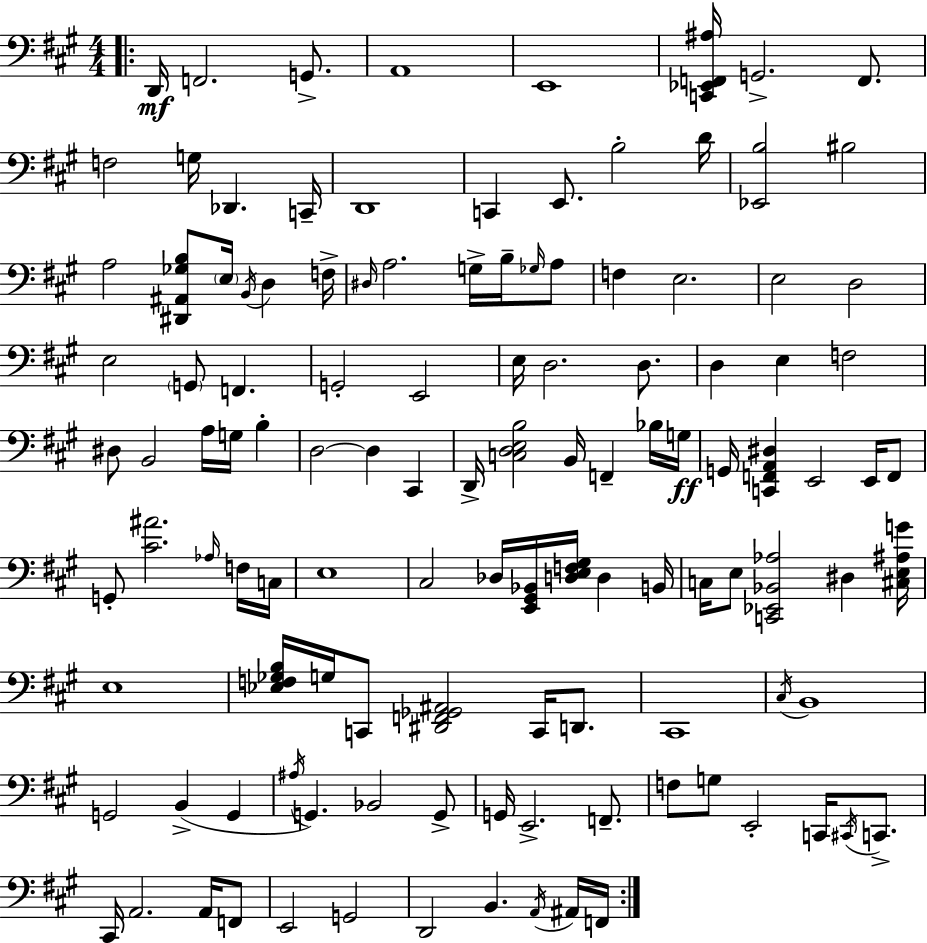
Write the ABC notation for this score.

X:1
T:
M:4/4
L:1/8
K:A clef=bass
|: !mf!D,,/2 =F,,6 !accent!=G,,3/2 | A,,8 | E,,8 | [=C,,_E,,=F,,^A,]/2 !accent!=G,,6 =F,,3/2 |
=F,4 =G,/2 _D,,3 !tenuto!=C,,/2 | D,,8 | =C,,2 E,,3/2 .B,4 D/2 | [_E,,B,]4 ^B,4 |
A,4 [^D,,^A,,_G,B,] E,/2 {/B,,/2} =D,2 !accent!=F,/2 | {^D,/2} A,6 !accent!=G,/2 !tenuto!B,/2 {_G,/2} A, | =F,2 E,6 | E,4 D,4 |
E,4 =G,, =F,,3 | .=G,,4 E,,4 | E,/2 D,6 D,3/2 | D,2 E,2 =F,4 |
^D, B,,4 A,/2 =G,/2 .B,2 | D,4- D,2 C,,2 | !accent!D,,/2 [=C,D,E,B,]4 B,,/2 !tenuto!=F,,2 _B,/2 !ff!=G,/2 | =G,,/2 [=C,,=F,,A,,^D,]2 E,,4 E,,/2 =F,, |
.=G,, [C^A]6 {_A,/2} =F,/2 =C,/2 | E,8 | C,4 _D,/2 [E,,G,,_B,,]/2 [=D,E,=F,G,]/2 =D,2 =B,,/2 | =C,/2 E, [=C,,_E,,_B,,_A,]4 ^D,2 [^C,=E,^A,=G]/2 |
E,8 | [_E,=F,_G,B,]/2 =G,/2 =C,, [^D,,=F,,_G,,^A,,]4 =C,,/2 =D,,3/2 | C,,8 | {/C,/2} B,,8 |
=G,,4 (!accent!B,,2 =G,,2 | {/^A,/2} =G,,3) _B,,4 !accent!=G,, | =G,,/2 !accent!E,,6 !tenuto!=F,,3/2 | =F, =G, .E,,4 =C,,/2 {/^C,,/2} !accent!=C,,3/2 |
C,,/2 A,,6 A,,/2 =F,, | E,,4 =G,,4 | D,,4 B,,3 {/A,,/2} ^A,,/2 =F,,/2 :|